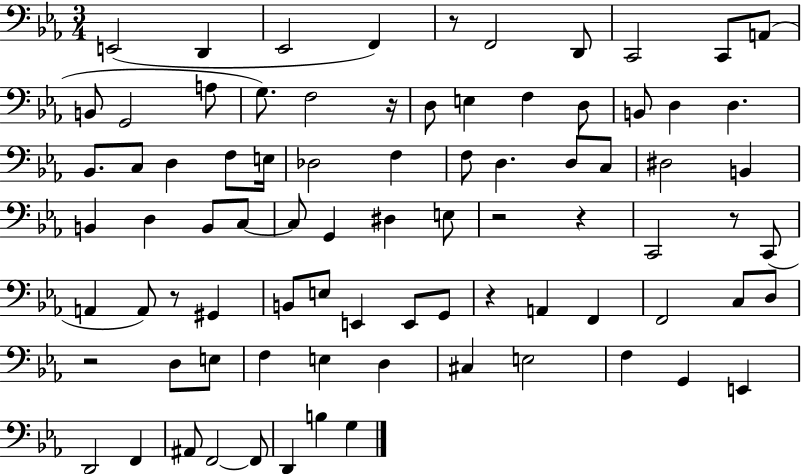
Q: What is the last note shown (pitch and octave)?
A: G3